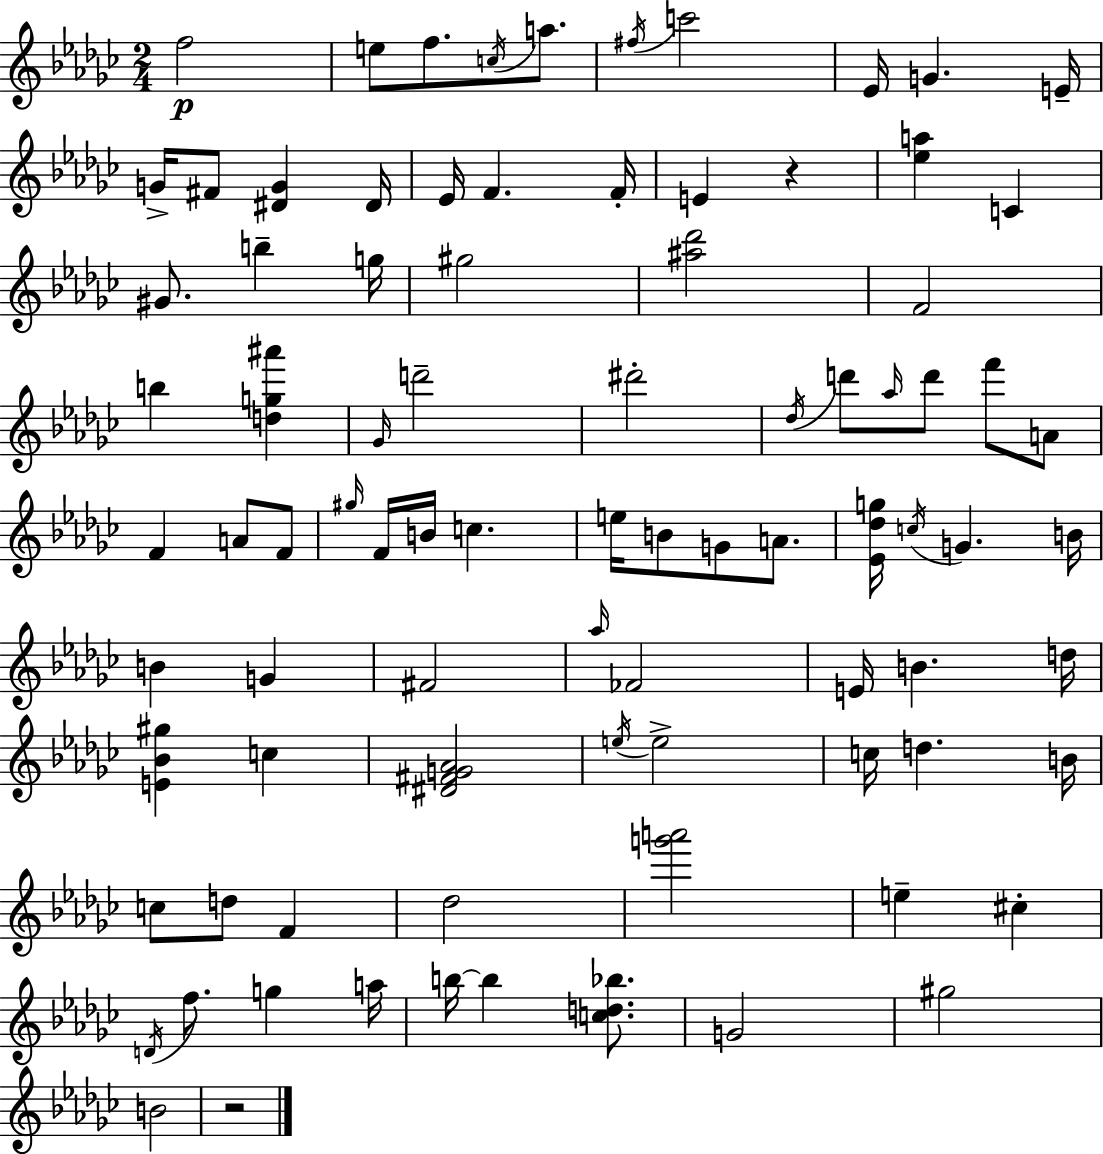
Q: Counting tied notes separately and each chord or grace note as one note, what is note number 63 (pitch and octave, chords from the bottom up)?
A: [D#4,F#4,G4,Ab4]